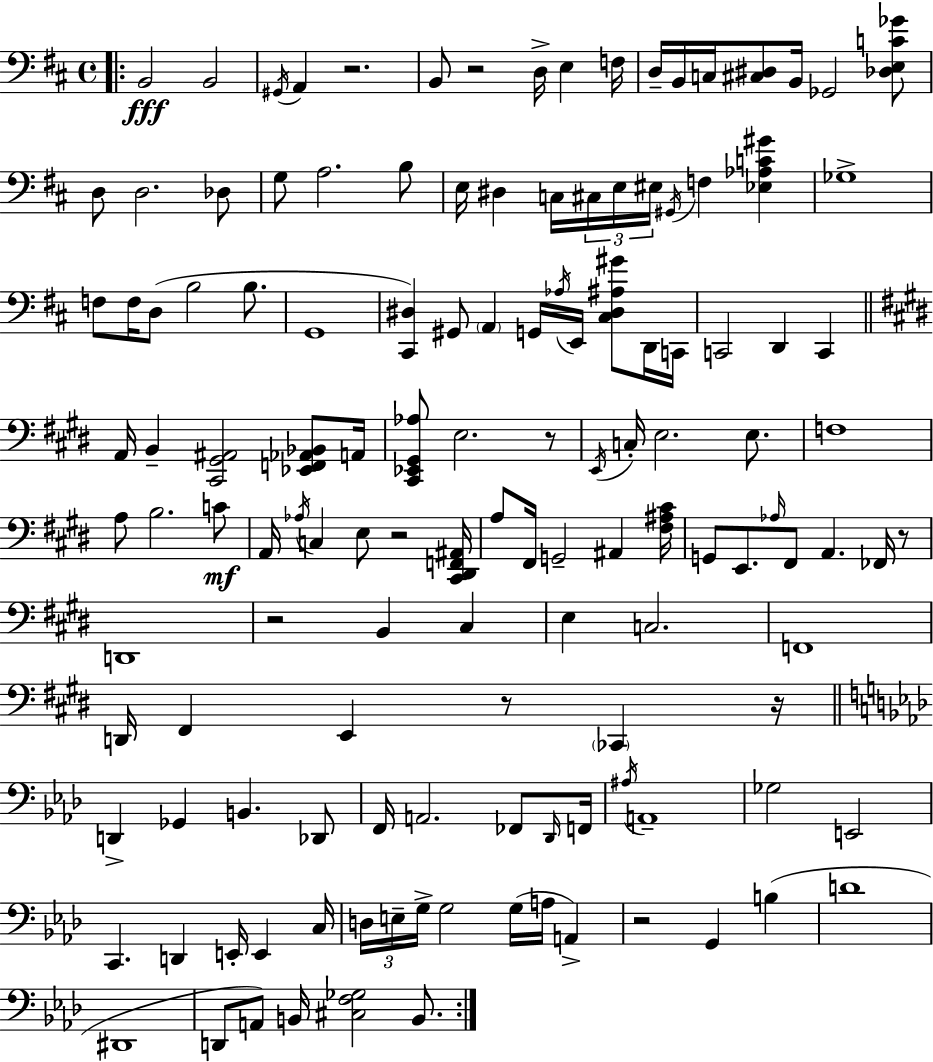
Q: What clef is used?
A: bass